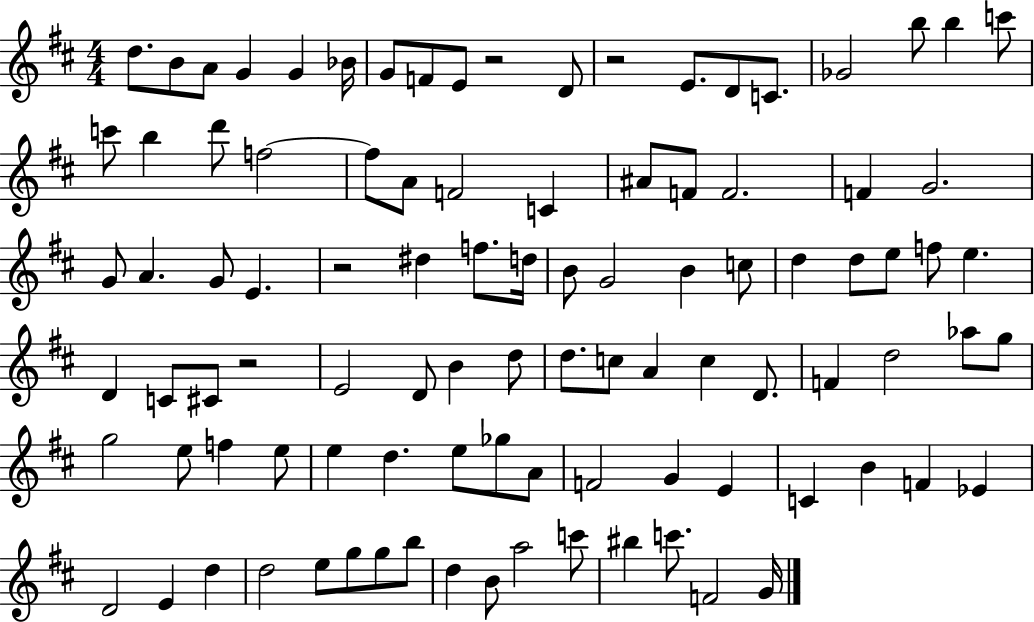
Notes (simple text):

D5/e. B4/e A4/e G4/q G4/q Bb4/s G4/e F4/e E4/e R/h D4/e R/h E4/e. D4/e C4/e. Gb4/h B5/e B5/q C6/e C6/e B5/q D6/e F5/h F5/e A4/e F4/h C4/q A#4/e F4/e F4/h. F4/q G4/h. G4/e A4/q. G4/e E4/q. R/h D#5/q F5/e. D5/s B4/e G4/h B4/q C5/e D5/q D5/e E5/e F5/e E5/q. D4/q C4/e C#4/e R/h E4/h D4/e B4/q D5/e D5/e. C5/e A4/q C5/q D4/e. F4/q D5/h Ab5/e G5/e G5/h E5/e F5/q E5/e E5/q D5/q. E5/e Gb5/e A4/e F4/h G4/q E4/q C4/q B4/q F4/q Eb4/q D4/h E4/q D5/q D5/h E5/e G5/e G5/e B5/e D5/q B4/e A5/h C6/e B#5/q C6/e. F4/h G4/s